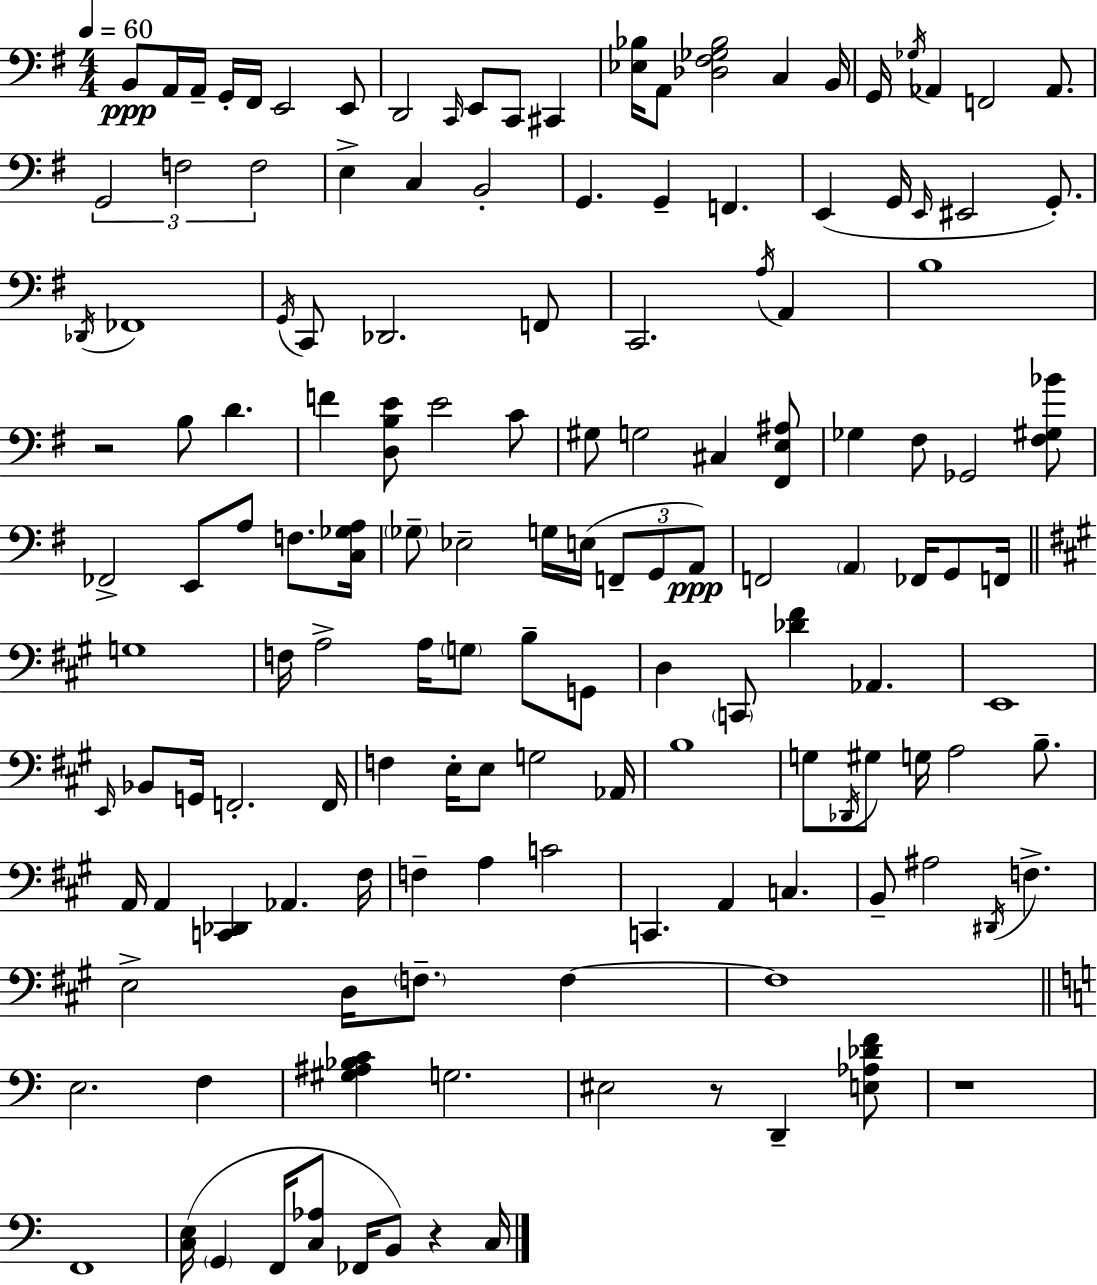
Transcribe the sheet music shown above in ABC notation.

X:1
T:
M:4/4
L:1/8
Q:1/4=60
K:Em clef=bass
!ppp!B,, A,,/2 !tenuto!A,,/2 .G,,/2 F,,/2 E,,4 E,, | D,,4 {C,,/2} E,, C,, ^C,,2 | [_E,_B,]/2 A,, [_D,F,_G,_B,]4 C,2 =B,,/2 | G,,/2 {/_G,/2} _A,,2 =F,,4 _A,,3/2 |
(3G,,4 =F,4 =F,4 | !accent!E,2 C,2 .B,,4 | G,,3 !tenuto!G,,2 =F,,3 | (E,,2 G,,/2 {E,,/2} ^E,,4 .G,,3/2) |
{/_D,,/2} _F,,8 | {/G,,/2} C,, _D,,6 =F,, | C,,6 {/A,/2} A,,2 | B,8 |
z4 B, D3 | =F2 [D,B,E] E4 C | ^G, =G,4 ^C,2 [F,,E,^A,] | _G,2 F, _G,,4 [F,^G,_B] |
!accent!_F,,4 E,, A, =F,3/2 [C,_G,A,]/2 | !tenuto!_G, !tenuto!_E,4 =G,/2 (=E,/2 (3!tenuto!=F,, =G,, !ppp!A,,) | =F,,4 A,,2 _F,,/2 G,, =F,,/2 ||
K:A clef=bass
=G,8 | =F,/2 !accent!A,4 A,/2 =G, !tenuto!B, =G,, | D,2 =C,, [_DF]2 _A,,3 | E,,8 |
{E,,/2} _B,, =G,,/2 .=F,,6 =F,,/2 | =F,2 .E,/2 E, =G,4 _A,,/2 | B,8 | =G, {/_D,,/2} ^G, =G,/2 A,4 !tenuto!B,3/2 |
A,,/2 A,,2 [=C,,_D,,]2 _A,,3 F,/2 | !tenuto!=F,2 A,2 =C4 | =C,,3 A,,2 =C,3 | !tenuto!B,, ^A,4 {/^D,,/2} !accent!=F,3 |
!accent!E,4 D,/2 !tenuto!=F,3/2 =F,2- | =F,8 ||
K:C clef=bass
E,6 F,2 | [^G,^A,_B,C]2 =G,6 | ^E,4 z !tenuto!D,,2 [=E,_A,_DF] | z8 |
F,,8 | ([C,E,]/2 G,,2 F,,/2 [C,_A,] _F,,/2 B,,) z2 C,/2 |]